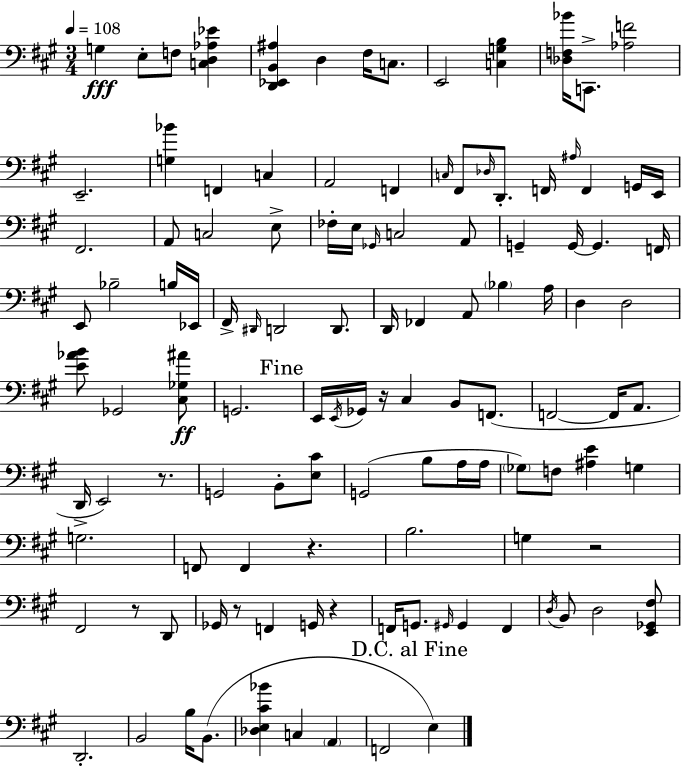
X:1
T:
M:3/4
L:1/8
Q:1/4=108
K:A clef=bass
!fff!=G,2 .E, =F, [=C,D,_A,_E]2 | [D,,_E,,B,,^A,]2 D,2 F,/2 =C,3/2 | E,,4 [=C,=G,B,]2 | [_D,=F,_B]/2 !accent!=C,,3/2 [_A,=F]4 |
!tenuto!E,,6 | [=G,_B]2 =F,,2 =C,2 | A,,4 =F,,2 | {=C,/2} F,, {_D,/2} .=D,,3/2 =F,,/2 {^A,/2} =F,,2 =G,,/2 E,,/2 |
F,,6 | A,, =C,4 !accent!E, | ._F,/2 E,/2 {_G,,/2} =C,4 A,, | !tenuto!=G,,2 =G,,/2- =G,,3 =F,,/2 |
E,, !tenuto!_B,4 =B,/2 _E,,/2 | !accent!F,,/2 {^D,,/2} =D,,4 =D,,3/2 | D,,/2 _F,,2 A,, _B,2 A,/2 | D,2 D,4 |
[E_AB] _G,,4 !ff![C,_G,^A] | =G,,6 "^Fine"| E,,/2 {/E,,/2} _G,,/2 z/2 C,2 B,, (=F,,3/2 | =F,,4- =F,,/2 A,,3/2 |
!accent!D,,/2 E,,4) z3/2 | =G,,4 .B,, [E,C] | (=G,,4 B, A,/2 A,/2 | _G,) =F, [^A,E]2 =G,2 |
=G,6 | =F,, =F,,2 z3 | B,6 | =G,2 z4 |
F,,4 z D,, | _G,,/2 z =F,,2 =G,,/2 z2 | =F,,/2 =G,,3/2 {^G,,/2} ^G,,2 =F,,2 | {/D,/2} B,, D,4 [E,,_G,,F,] |
.D,,6 | B,,4 B,/2 (B,,3/2 | [_D,E,C_B]2 =C,2 A,,2 | =F,,4 E,2) "^D.C. al Fine"|]